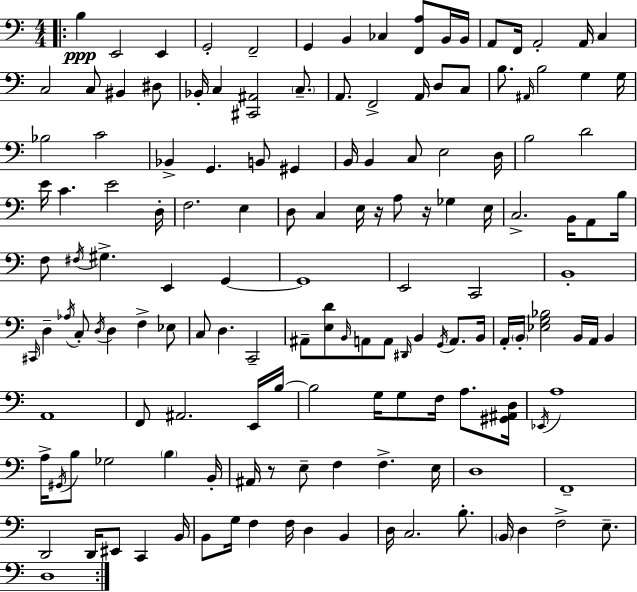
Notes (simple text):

B3/q E2/h E2/q G2/h F2/h G2/q B2/q Cb3/q [F2,A3]/e B2/s B2/s A2/e F2/s A2/h A2/s C3/q C3/h C3/e B#2/q D#3/e Bb2/s C3/q [C#2,A#2]/h C3/e. A2/e. F2/h A2/s D3/e C3/e B3/e. {A#2/s} B3/h G3/q G3/s Bb3/h C4/h Bb2/q G2/q. B2/e G#2/q B2/s B2/q C3/e E3/h D3/s B3/h D4/h E4/s C4/q. E4/h D3/s F3/h. E3/q D3/e C3/q E3/s R/s A3/e R/s Gb3/q E3/s C3/h. B2/s A2/e B3/s F3/e {F#3/s} G#3/q. E2/q G2/q G2/w E2/h C2/h B2/w {C#2/s} D3/q {Ab3/s} C3/e {D3/s} D3/q F3/q Eb3/e C3/e D3/q. C2/h A#2/e [E3,D4]/e {B2/s} A2/e A2/e {D#2/s} B2/q {G2/s} A2/e. B2/s A2/s B2/s [Eb3,G3,Bb3]/h B2/s A2/s B2/q A2/w F2/e A#2/h. E2/s B3/s B3/h G3/s G3/e F3/s A3/e. [G#2,A#2,D3]/s {Eb2/s} A3/w A3/s {G#2/s} B3/e Gb3/h B3/q B2/s A#2/s R/e E3/e F3/q F3/q. E3/s D3/w F2/w D2/h D2/s E#2/e C2/q B2/s B2/e G3/s F3/q F3/s D3/q B2/q D3/s C3/h. B3/e. B2/s D3/q F3/h E3/e. D3/w